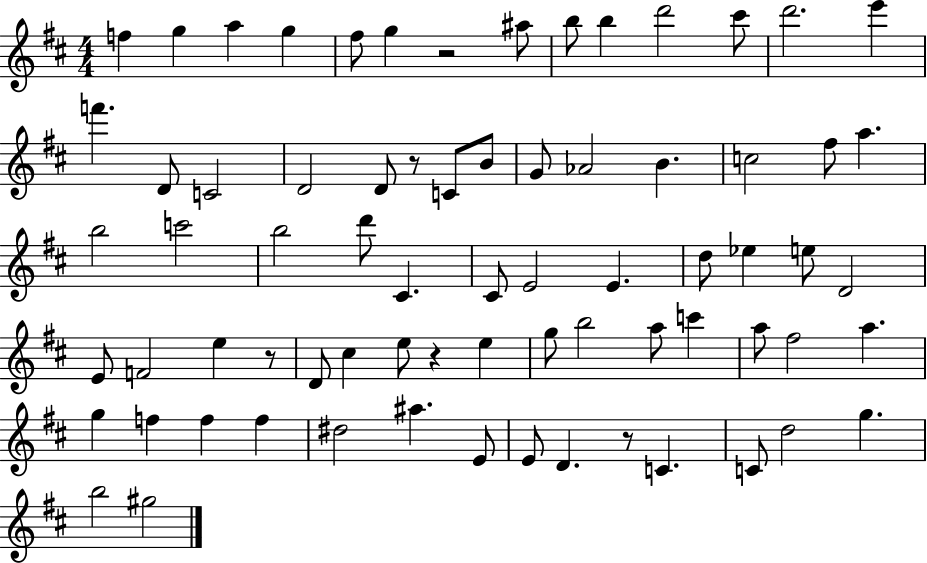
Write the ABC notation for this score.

X:1
T:
M:4/4
L:1/8
K:D
=f2 g2 a2 g2 | f g2 z4 ^a | b b2 d'4 c' | d'6 e'2 |
=f'3 D =C4 | D4 D z =C B | G _A4 B3 | =c4 f a3 |
b4 =c'4 | b4 d' C3 | C E4 E3 | d _e2 =e D4 |
E =F4 e2 z | D c2 e z2 e2 | g b4 a =c'2 | a f4 a3 |
g2 =f2 =f2 =f2 | ^d4 ^a3 E | E D3 z =C3 | =C d4 g3 |
b4 ^g4 |]